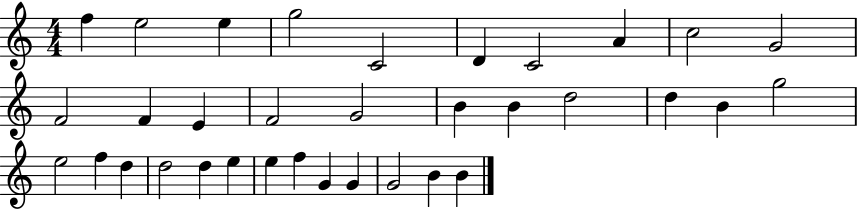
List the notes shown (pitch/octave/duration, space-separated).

F5/q E5/h E5/q G5/h C4/h D4/q C4/h A4/q C5/h G4/h F4/h F4/q E4/q F4/h G4/h B4/q B4/q D5/h D5/q B4/q G5/h E5/h F5/q D5/q D5/h D5/q E5/q E5/q F5/q G4/q G4/q G4/h B4/q B4/q